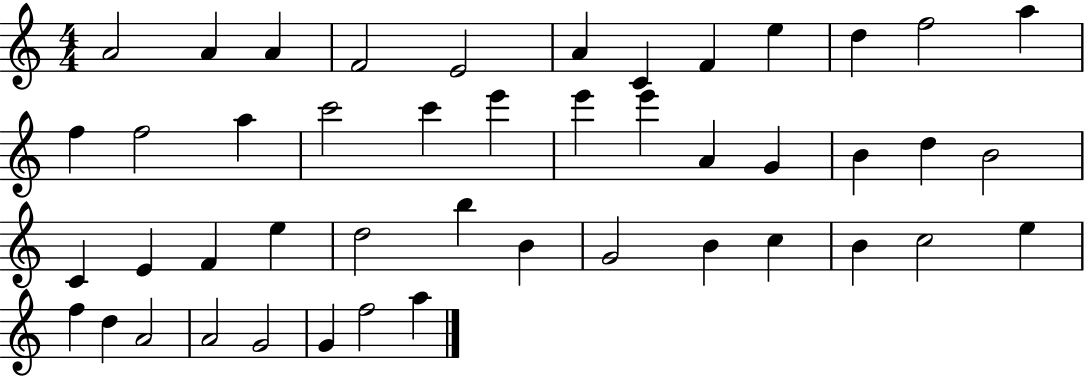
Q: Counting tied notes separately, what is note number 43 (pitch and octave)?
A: G4